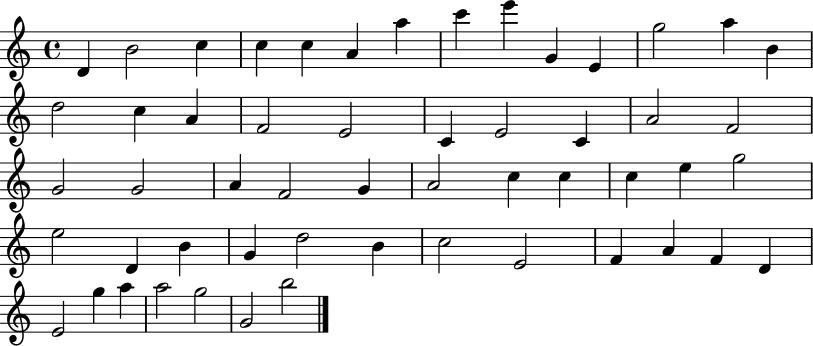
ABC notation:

X:1
T:
M:C
L:1/8
K:C
D2 B4 c2 | c2 c2 A2 a2 | c'2 e'2 G2 E2 | g4 a2 B2 |
d4 c2 A2 | F4 E4 | C2 E4 C2 | A4 F4 |
G4 G4 | A2 F4 G2 | A4 c2 c2 | c2 e2 g4 |
e4 D2 B2 | G2 d4 B2 | c4 E4 | F2 A2 F2 D2 |
E4 g2 a2 | a4 g4 | G4 b4 |]